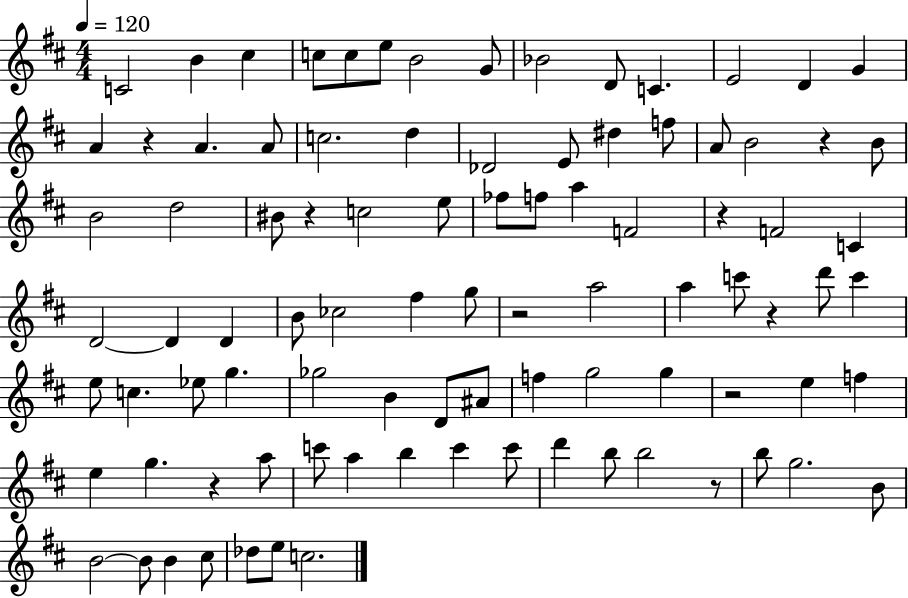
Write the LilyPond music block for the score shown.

{
  \clef treble
  \numericTimeSignature
  \time 4/4
  \key d \major
  \tempo 4 = 120
  c'2 b'4 cis''4 | c''8 c''8 e''8 b'2 g'8 | bes'2 d'8 c'4. | e'2 d'4 g'4 | \break a'4 r4 a'4. a'8 | c''2. d''4 | des'2 e'8 dis''4 f''8 | a'8 b'2 r4 b'8 | \break b'2 d''2 | bis'8 r4 c''2 e''8 | fes''8 f''8 a''4 f'2 | r4 f'2 c'4 | \break d'2~ d'4 d'4 | b'8 ces''2 fis''4 g''8 | r2 a''2 | a''4 c'''8 r4 d'''8 c'''4 | \break e''8 c''4. ees''8 g''4. | ges''2 b'4 d'8 ais'8 | f''4 g''2 g''4 | r2 e''4 f''4 | \break e''4 g''4. r4 a''8 | c'''8 a''4 b''4 c'''4 c'''8 | d'''4 b''8 b''2 r8 | b''8 g''2. b'8 | \break b'2~ b'8 b'4 cis''8 | des''8 e''8 c''2. | \bar "|."
}